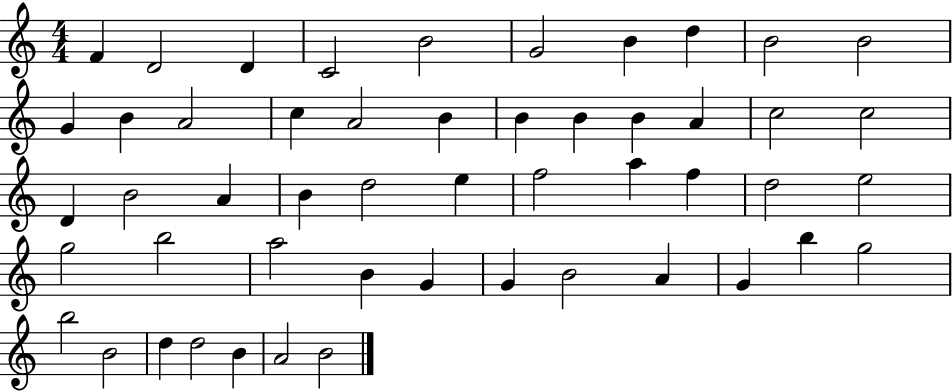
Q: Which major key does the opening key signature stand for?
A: C major